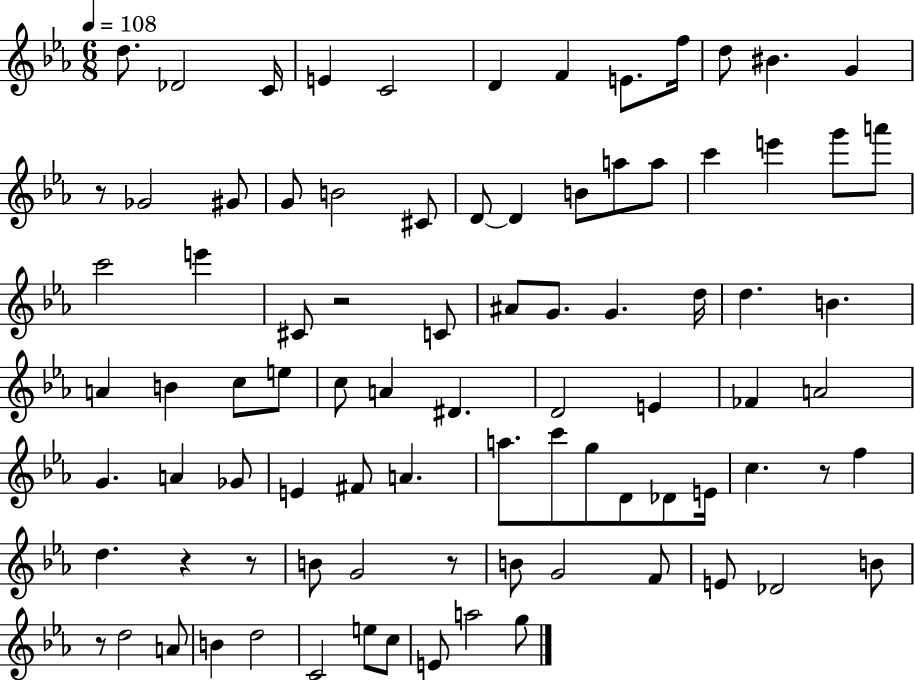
D5/e. Db4/h C4/s E4/q C4/h D4/q F4/q E4/e. F5/s D5/e B#4/q. G4/q R/e Gb4/h G#4/e G4/e B4/h C#4/e D4/e D4/q B4/e A5/e A5/e C6/q E6/q G6/e A6/e C6/h E6/q C#4/e R/h C4/e A#4/e G4/e. G4/q. D5/s D5/q. B4/q. A4/q B4/q C5/e E5/e C5/e A4/q D#4/q. D4/h E4/q Fb4/q A4/h G4/q. A4/q Gb4/e E4/q F#4/e A4/q. A5/e. C6/e G5/e D4/e Db4/e E4/s C5/q. R/e F5/q D5/q. R/q R/e B4/e G4/h R/e B4/e G4/h F4/e E4/e Db4/h B4/e R/e D5/h A4/e B4/q D5/h C4/h E5/e C5/e E4/e A5/h G5/e